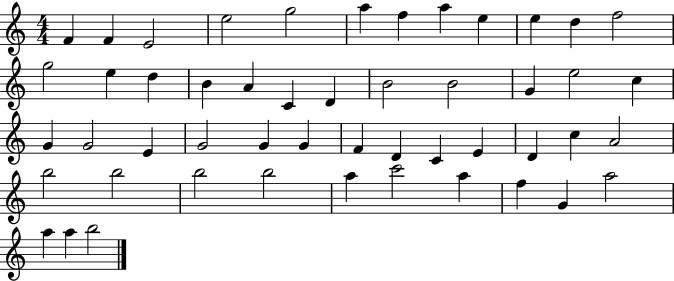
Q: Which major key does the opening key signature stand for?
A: C major